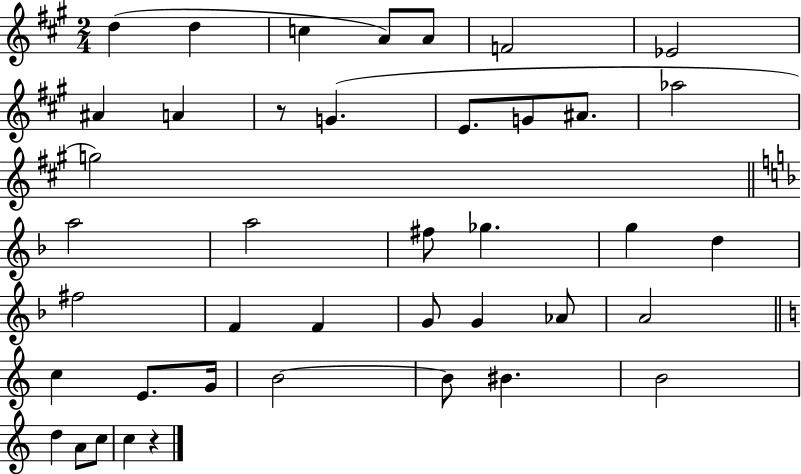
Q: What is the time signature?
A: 2/4